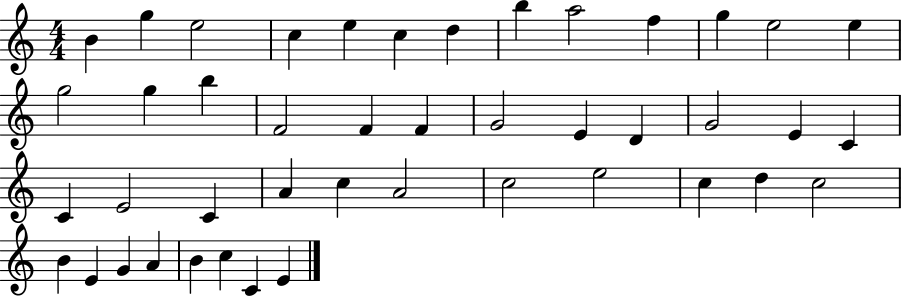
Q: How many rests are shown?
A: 0